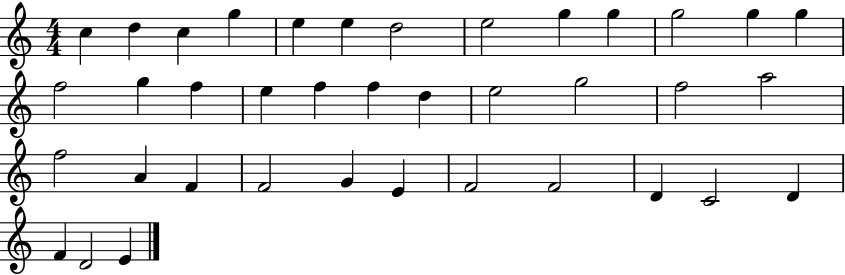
C5/q D5/q C5/q G5/q E5/q E5/q D5/h E5/h G5/q G5/q G5/h G5/q G5/q F5/h G5/q F5/q E5/q F5/q F5/q D5/q E5/h G5/h F5/h A5/h F5/h A4/q F4/q F4/h G4/q E4/q F4/h F4/h D4/q C4/h D4/q F4/q D4/h E4/q